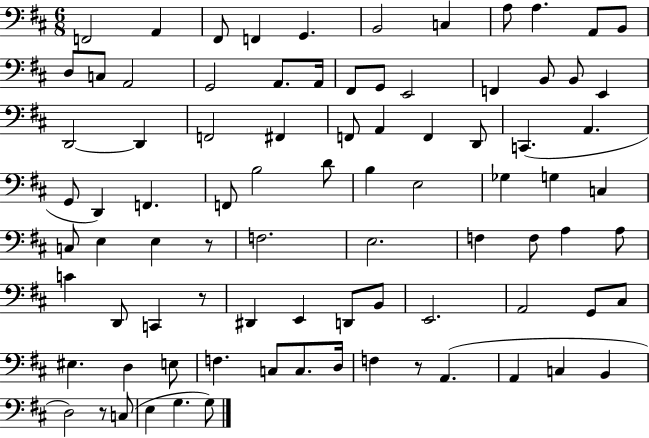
F2/h A2/q F#2/e F2/q G2/q. B2/h C3/q A3/e A3/q. A2/e B2/e D3/e C3/e A2/h G2/h A2/e. A2/s F#2/e G2/e E2/h F2/q B2/e B2/e E2/q D2/h D2/q F2/h F#2/q F2/e A2/q F2/q D2/e C2/q. A2/q. G2/e D2/q F2/q. F2/e B3/h D4/e B3/q E3/h Gb3/q G3/q C3/q C3/e E3/q E3/q R/e F3/h. E3/h. F3/q F3/e A3/q A3/e C4/q D2/e C2/q R/e D#2/q E2/q D2/e B2/e E2/h. A2/h G2/e C#3/e E#3/q. D3/q E3/e F3/q. C3/e C3/e. D3/s F3/q R/e A2/q. A2/q C3/q B2/q D3/h R/e C3/e E3/q G3/q. G3/e